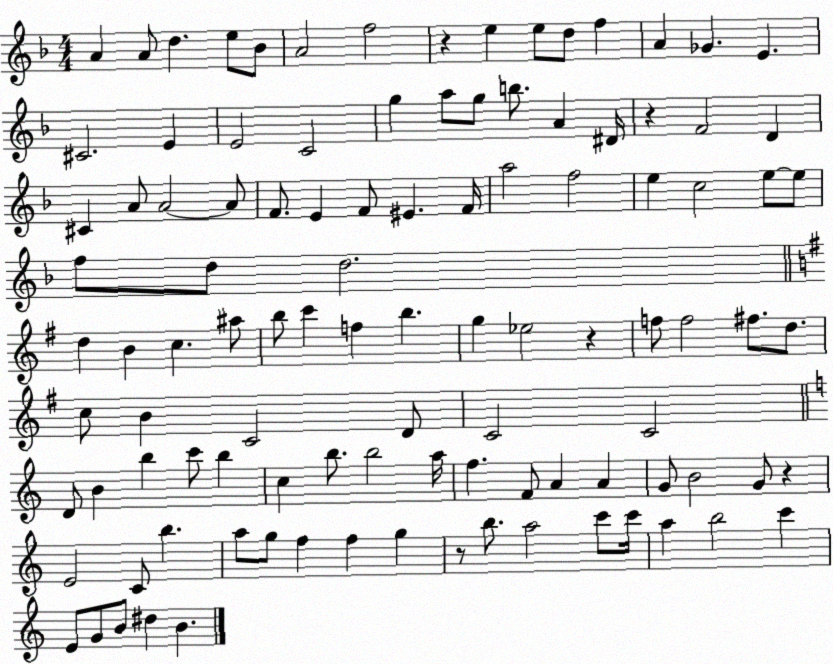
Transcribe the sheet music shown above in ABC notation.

X:1
T:
M:4/4
L:1/8
K:F
A2 A d3 e B | A4 f4 | z2 e2 e d f2 | A2 _G3 E3 |
^C6 E2 | E4 C4 | g2 a g =b3/2 A2 ^D/2 | z2 F4 D2 |
^C2 A A4- A | F3/2 E2 F ^E3 F/2 | a4 f4 | e2 c4 e- e |
f d d6 ||
K:G
d2 B2 c3 ^a | b c'2 =f2 b3 | g2 _e4 z2 | =f =f4 ^f3/2 d3/2 |
c B2 C4 D | C4 C4 ||
K:C
D B2 b2 c' b2 | c2 b3/2 b4 a/2 | f3 F A2 A2 | G B4 G z2 |
E4 C b3 | a g f2 f2 g2 | z b3/2 a4 c' c'/2 | a2 b4 c'2 |
E G B ^d2 B3 |]